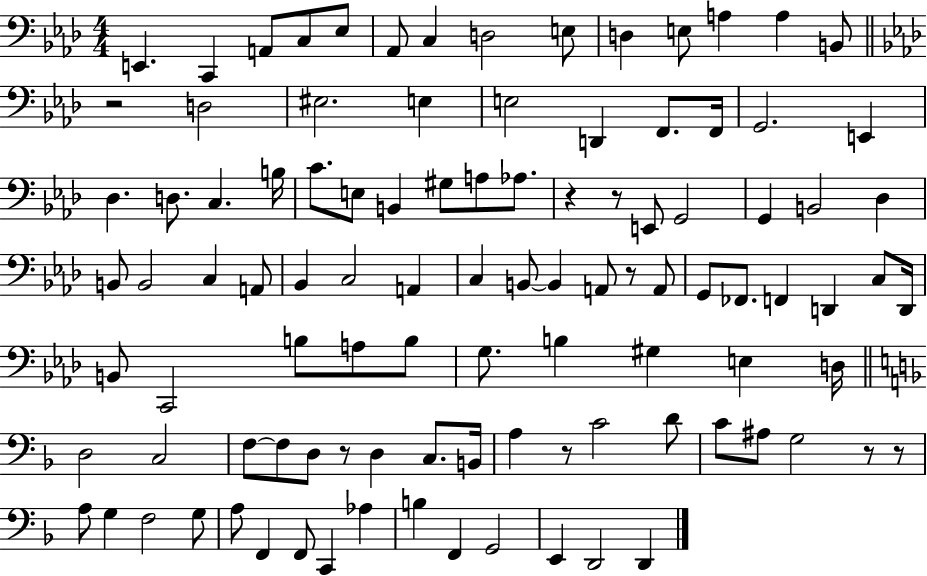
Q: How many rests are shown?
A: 8